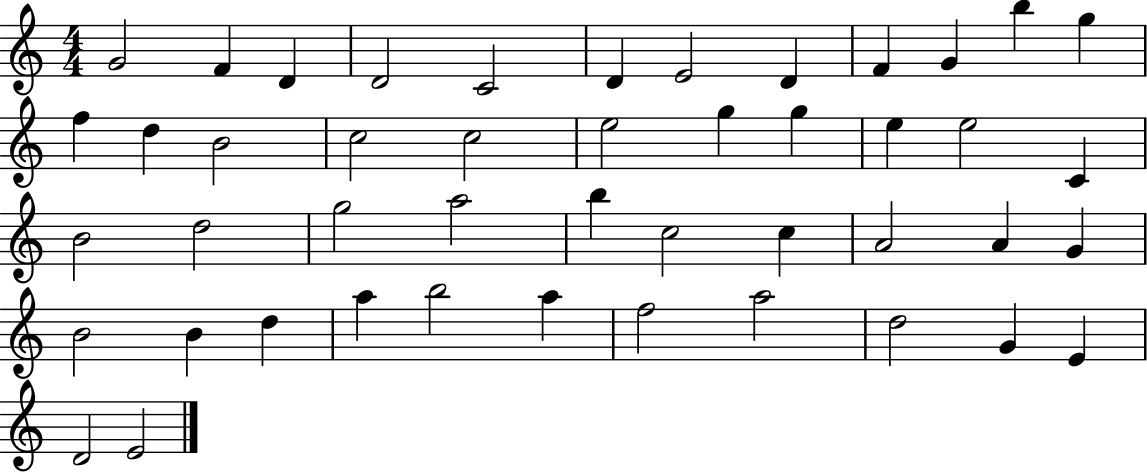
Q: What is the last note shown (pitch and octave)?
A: E4